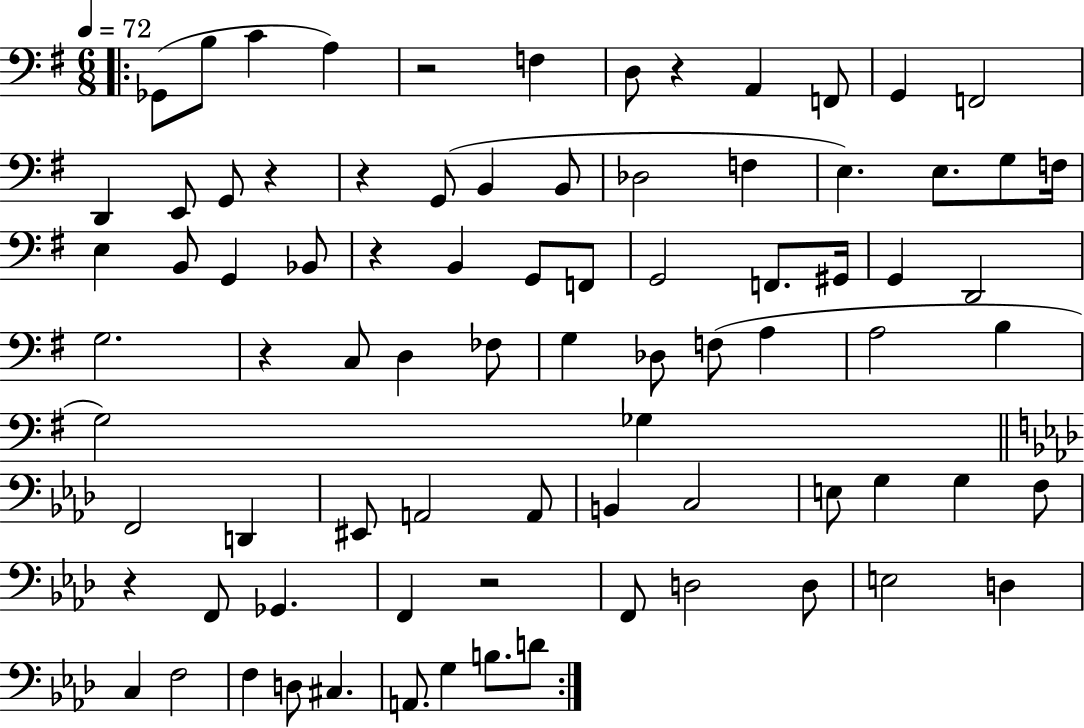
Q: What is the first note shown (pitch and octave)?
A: Gb2